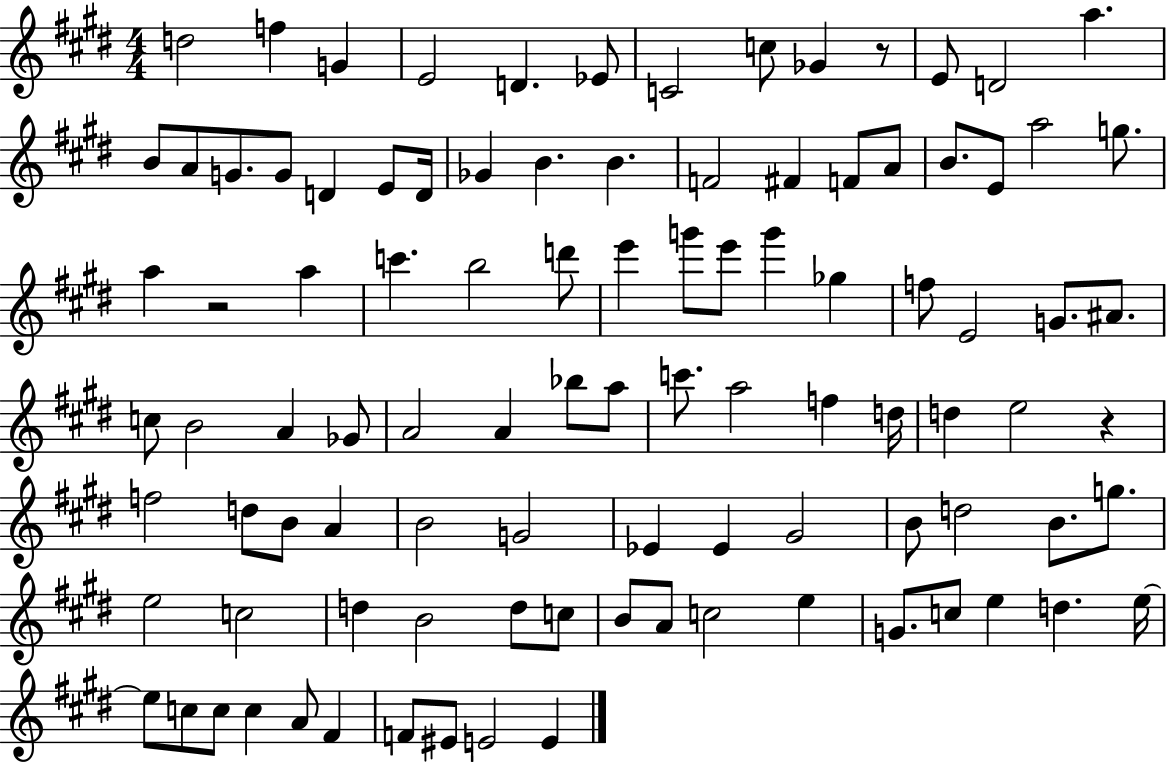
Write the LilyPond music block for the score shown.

{
  \clef treble
  \numericTimeSignature
  \time 4/4
  \key e \major
  d''2 f''4 g'4 | e'2 d'4. ees'8 | c'2 c''8 ges'4 r8 | e'8 d'2 a''4. | \break b'8 a'8 g'8. g'8 d'4 e'8 d'16 | ges'4 b'4. b'4. | f'2 fis'4 f'8 a'8 | b'8. e'8 a''2 g''8. | \break a''4 r2 a''4 | c'''4. b''2 d'''8 | e'''4 g'''8 e'''8 g'''4 ges''4 | f''8 e'2 g'8. ais'8. | \break c''8 b'2 a'4 ges'8 | a'2 a'4 bes''8 a''8 | c'''8. a''2 f''4 d''16 | d''4 e''2 r4 | \break f''2 d''8 b'8 a'4 | b'2 g'2 | ees'4 ees'4 gis'2 | b'8 d''2 b'8. g''8. | \break e''2 c''2 | d''4 b'2 d''8 c''8 | b'8 a'8 c''2 e''4 | g'8. c''8 e''4 d''4. e''16~ | \break e''8 c''8 c''8 c''4 a'8 fis'4 | f'8 eis'8 e'2 e'4 | \bar "|."
}